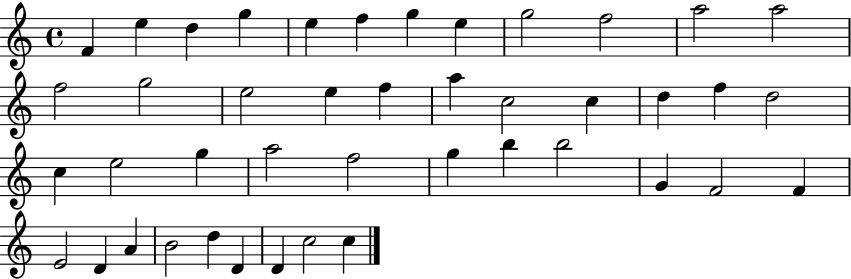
X:1
T:
M:C
L:1/8
K:C
F2 e2 d2 g2 | e2 f2 g2 e2 | g4 f4 | a4 a4 |
f4 g4 | e4 e2 f2 | a2 c4 c2 | d2 f2 d4 |
c2 e4 g2 | a4 f4 | g2 b2 b4 | G2 F4 F2 |
E4 D2 A2 | B4 d2 D2 | D2 c4 c2 |]